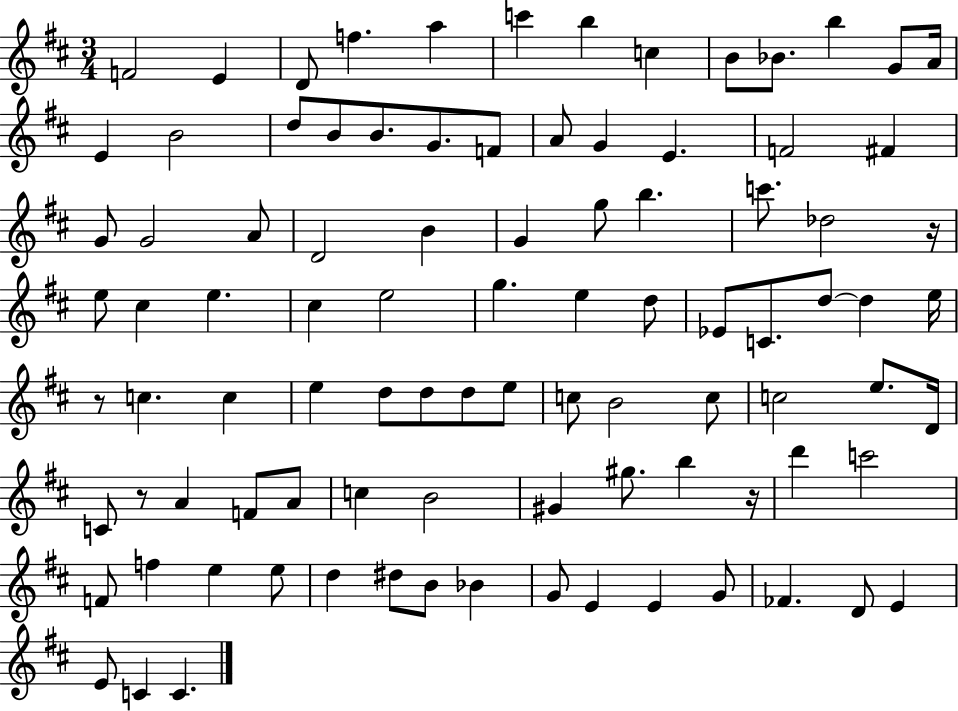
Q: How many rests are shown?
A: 4